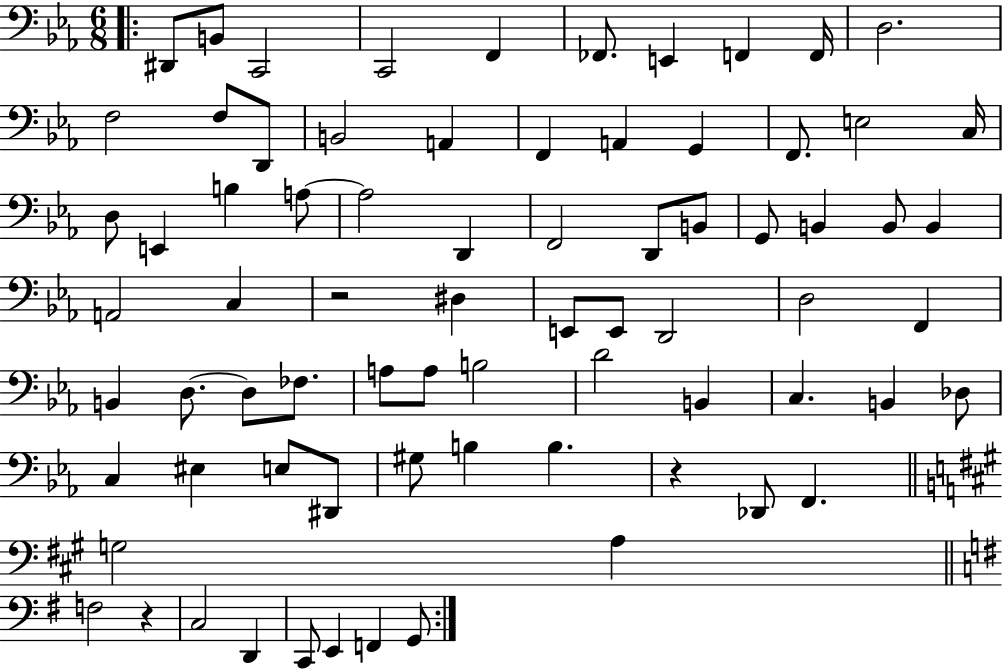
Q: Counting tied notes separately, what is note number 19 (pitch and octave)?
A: F2